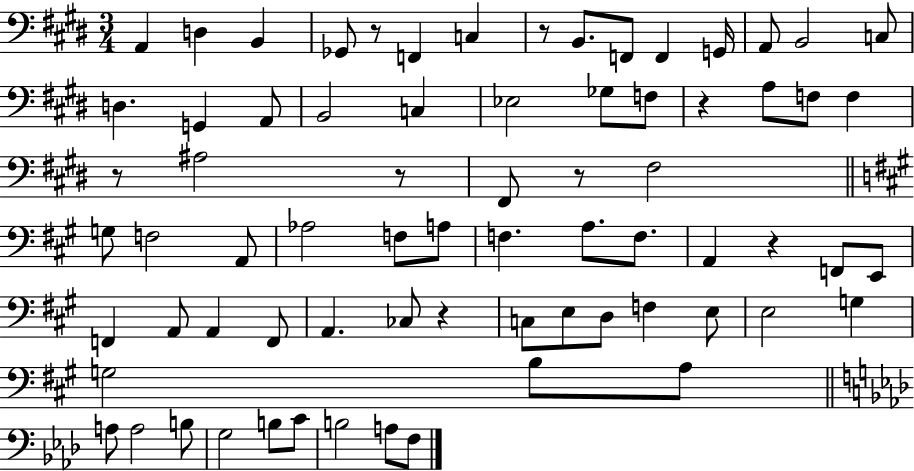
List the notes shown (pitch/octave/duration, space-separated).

A2/q D3/q B2/q Gb2/e R/e F2/q C3/q R/e B2/e. F2/e F2/q G2/s A2/e B2/h C3/e D3/q. G2/q A2/e B2/h C3/q Eb3/h Gb3/e F3/e R/q A3/e F3/e F3/q R/e A#3/h R/e F#2/e R/e F#3/h G3/e F3/h A2/e Ab3/h F3/e A3/e F3/q. A3/e. F3/e. A2/q R/q F2/e E2/e F2/q A2/e A2/q F2/e A2/q. Cb3/e R/q C3/e E3/e D3/e F3/q E3/e E3/h G3/q G3/h B3/e A3/e A3/e A3/h B3/e G3/h B3/e C4/e B3/h A3/e F3/e